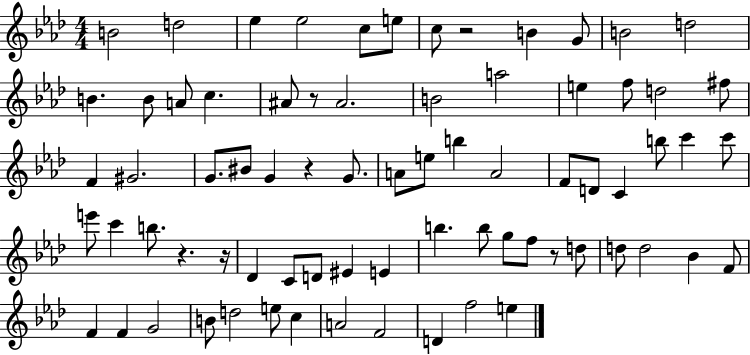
{
  \clef treble
  \numericTimeSignature
  \time 4/4
  \key aes \major
  b'2 d''2 | ees''4 ees''2 c''8 e''8 | c''8 r2 b'4 g'8 | b'2 d''2 | \break b'4. b'8 a'8 c''4. | ais'8 r8 ais'2. | b'2 a''2 | e''4 f''8 d''2 fis''8 | \break f'4 gis'2. | g'8. bis'8 g'4 r4 g'8. | a'8 e''8 b''4 a'2 | f'8 d'8 c'4 b''8 c'''4 c'''8 | \break e'''8 c'''4 b''8. r4. r16 | des'4 c'8 d'8 eis'4 e'4 | b''4. b''8 g''8 f''8 r8 d''8 | d''8 d''2 bes'4 f'8 | \break f'4 f'4 g'2 | b'8 d''2 e''8 c''4 | a'2 f'2 | d'4 f''2 e''4 | \break \bar "|."
}